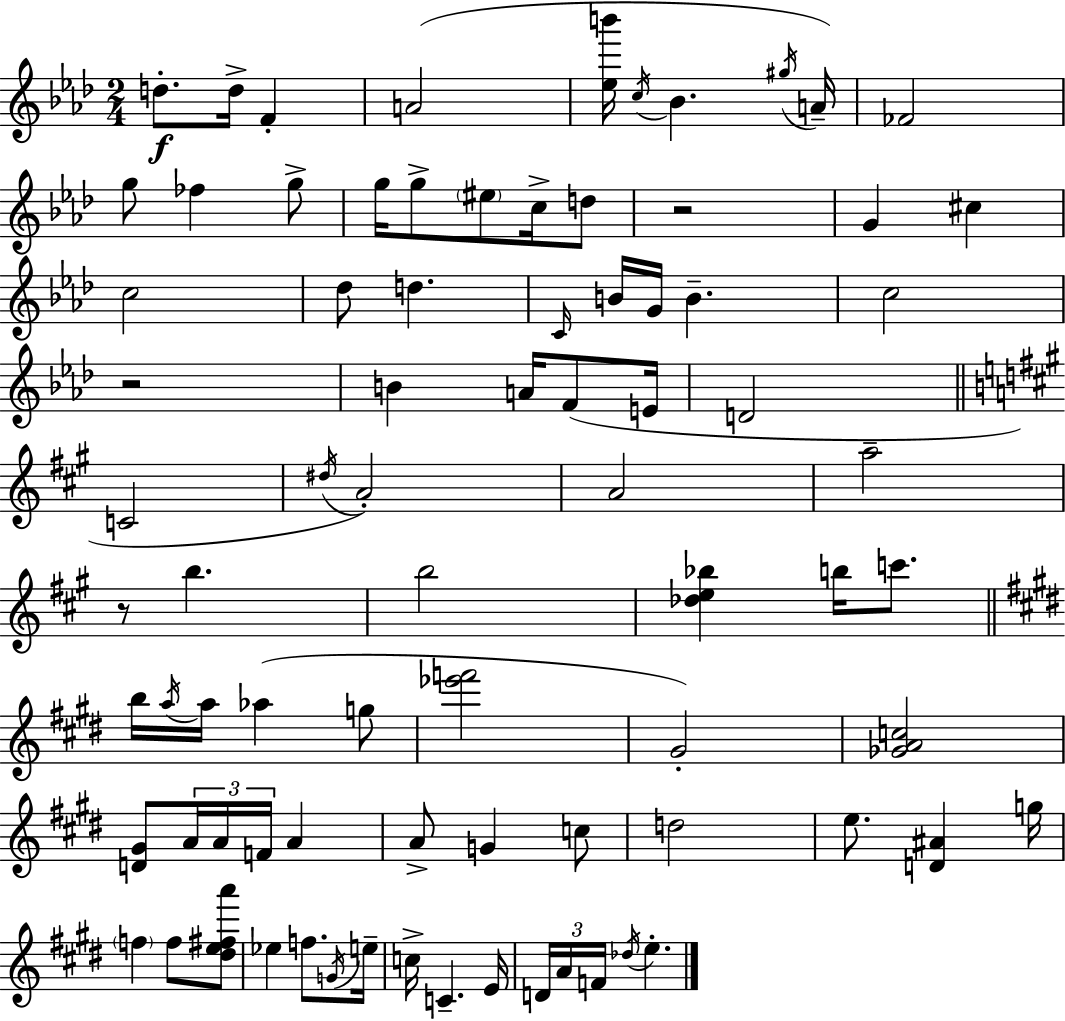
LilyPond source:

{
  \clef treble
  \numericTimeSignature
  \time 2/4
  \key aes \major
  d''8.-.\f d''16-> f'4-. | a'2( | <ees'' b'''>16 \acciaccatura { c''16 } bes'4. \acciaccatura { gis''16 } a'16--) | fes'2 | \break g''8 fes''4 g''8-> | g''16 g''8-> \parenthesize eis''8 c''16-> d''8 | r2 | g'4 cis''4 | \break c''2 | des''8 d''4. | \grace { c'16 } b'16 g'16 b'4.-- | c''2 | \break r2 | b'4 a'16 f'8( e'16 | d'2 | \bar "||" \break \key a \major c'2 | \acciaccatura { dis''16 } a'2-.) | a'2 | a''2-- | \break r8 b''4. | b''2 | <des'' e'' bes''>4 b''16 c'''8. | \bar "||" \break \key e \major b''16 \acciaccatura { a''16 } a''16 aes''4( g''8 | <ees''' f'''>2 | gis'2-.) | <ges' a' c''>2 | \break <d' gis'>8 \tuplet 3/2 { a'16 a'16 f'16 } a'4 | a'8-> g'4 c''8 | d''2 | e''8. <d' ais'>4 g''16 | \break \parenthesize f''4 f''8 <dis'' e'' fis'' a'''>8 | ees''4 f''8. \acciaccatura { g'16 } e''16-- | c''16-> c'4.-- e'16 | \tuplet 3/2 { d'16 a'16 f'16 } \acciaccatura { des''16 } e''4.-. | \break \bar "|."
}